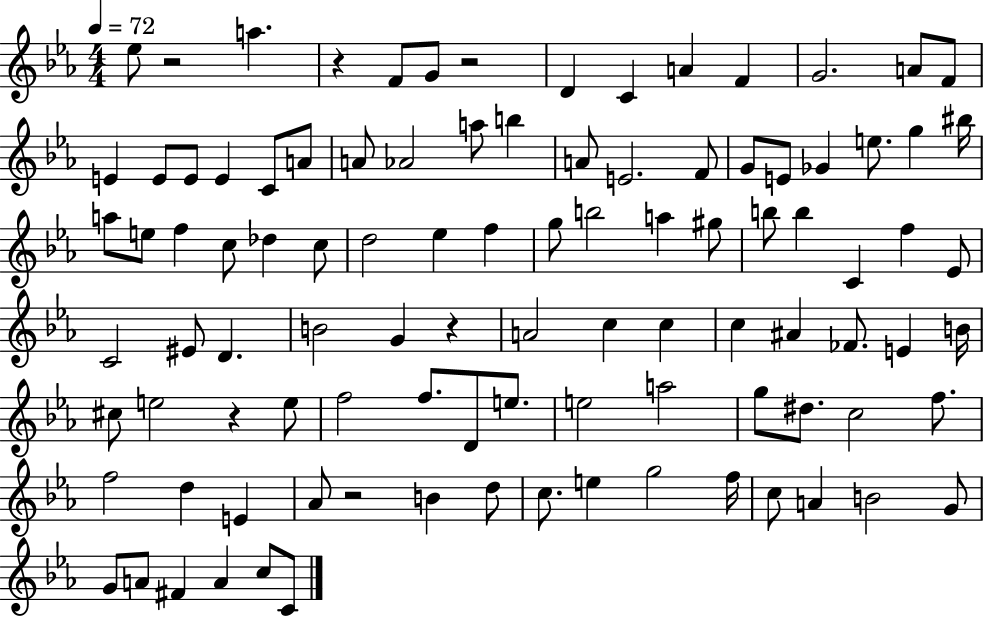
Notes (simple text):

Eb5/e R/h A5/q. R/q F4/e G4/e R/h D4/q C4/q A4/q F4/q G4/h. A4/e F4/e E4/q E4/e E4/e E4/q C4/e A4/e A4/e Ab4/h A5/e B5/q A4/e E4/h. F4/e G4/e E4/e Gb4/q E5/e. G5/q B#5/s A5/e E5/e F5/q C5/e Db5/q C5/e D5/h Eb5/q F5/q G5/e B5/h A5/q G#5/e B5/e B5/q C4/q F5/q Eb4/e C4/h E#4/e D4/q. B4/h G4/q R/q A4/h C5/q C5/q C5/q A#4/q Fb4/e. E4/q B4/s C#5/e E5/h R/q E5/e F5/h F5/e. D4/e E5/e. E5/h A5/h G5/e D#5/e. C5/h F5/e. F5/h D5/q E4/q Ab4/e R/h B4/q D5/e C5/e. E5/q G5/h F5/s C5/e A4/q B4/h G4/e G4/e A4/e F#4/q A4/q C5/e C4/e